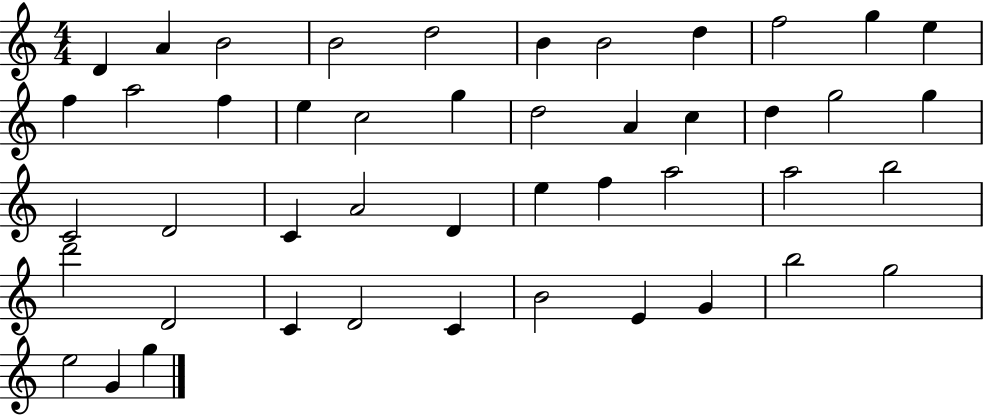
D4/q A4/q B4/h B4/h D5/h B4/q B4/h D5/q F5/h G5/q E5/q F5/q A5/h F5/q E5/q C5/h G5/q D5/h A4/q C5/q D5/q G5/h G5/q C4/h D4/h C4/q A4/h D4/q E5/q F5/q A5/h A5/h B5/h D6/h D4/h C4/q D4/h C4/q B4/h E4/q G4/q B5/h G5/h E5/h G4/q G5/q